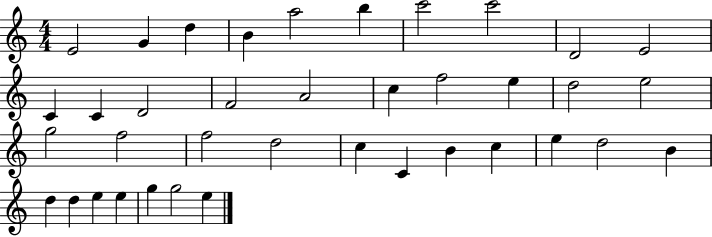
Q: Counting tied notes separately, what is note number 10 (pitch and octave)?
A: E4